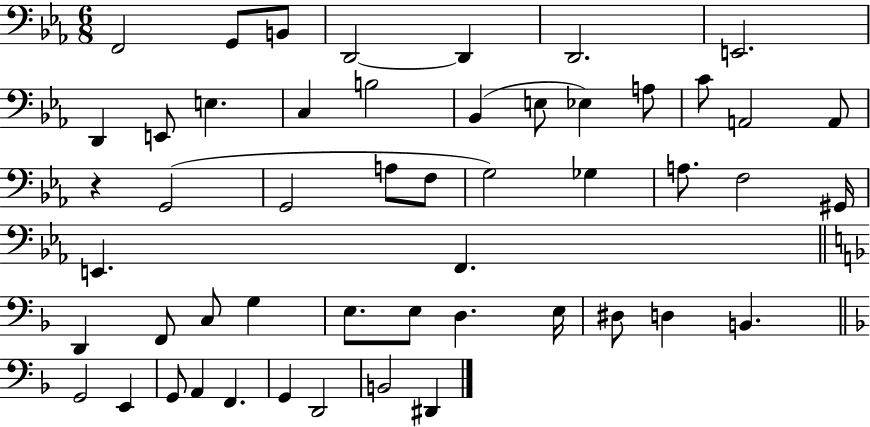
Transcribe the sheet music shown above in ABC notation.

X:1
T:
M:6/8
L:1/8
K:Eb clef=bass
F,,4 G,, =B,, | D,,4- D,,2 | D,,6 | =E,,6 |
D,,2 =E,, =E,3 | C,2 =B,4 | (B,,2 =E, _E,2) =A, | C =A,,4 =A,, |
z2 (G,,4 | G,,4 =A, F, | G,4) _G,2 | =A,3/2 F,4 ^G,,/2 |
=E,,3 F,,3 ||
K:F clef=bass
D,,2 F,, C, G,2 | E,3/2 E, D,3 E,/2 | ^D, =D,2 =B,,3 ||
K:F clef=bass
G,,4 E,,2 | G,, A,,2 F,,3 | G,,2 D,,4 | =B,,4 ^D,,2 |]